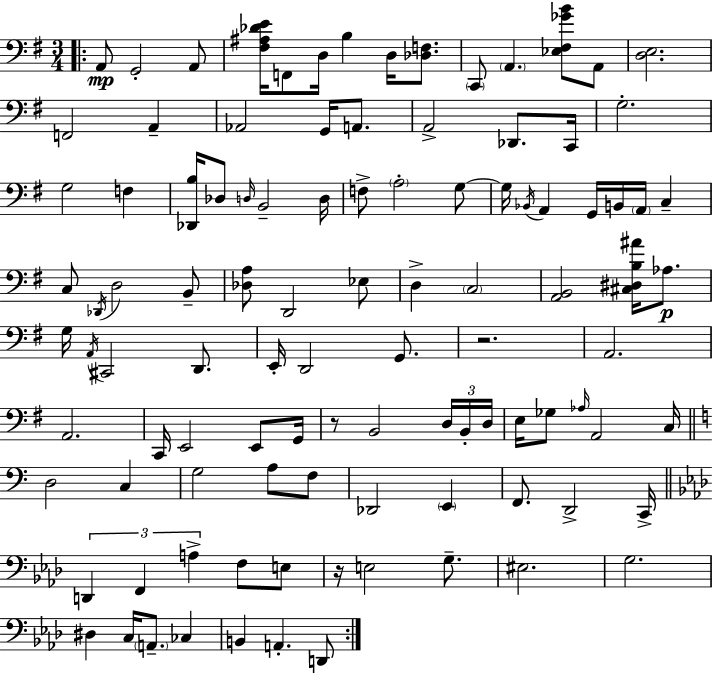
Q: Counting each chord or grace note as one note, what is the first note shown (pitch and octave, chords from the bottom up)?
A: A2